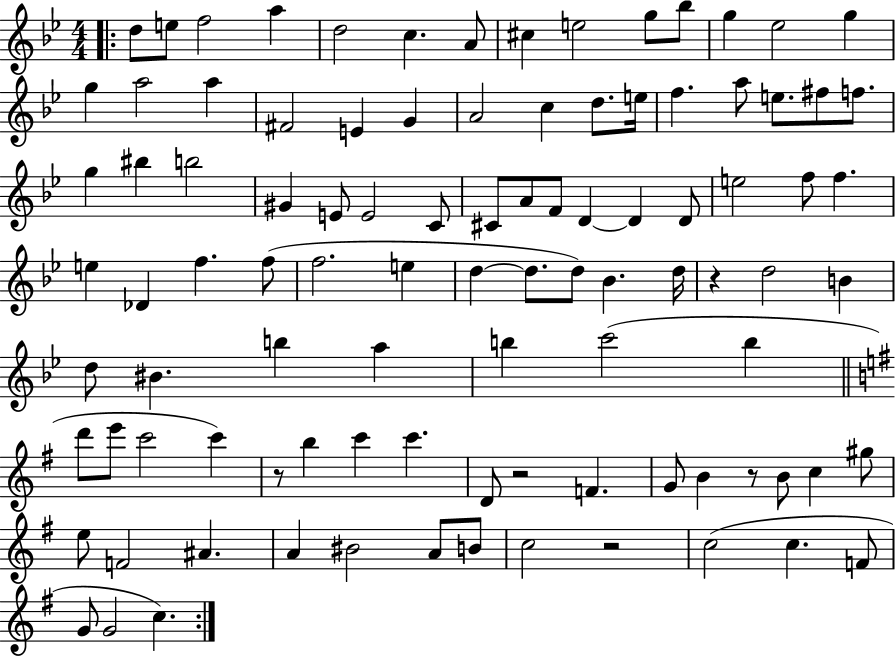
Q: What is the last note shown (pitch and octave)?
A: C5